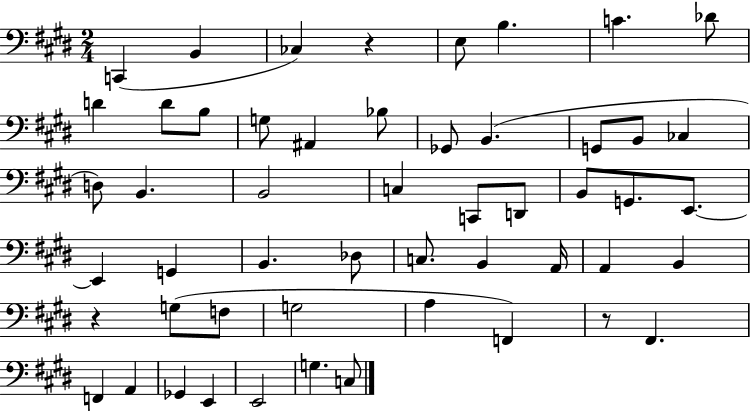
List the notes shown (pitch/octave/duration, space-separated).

C2/q B2/q Cb3/q R/q E3/e B3/q. C4/q. Db4/e D4/q D4/e B3/e G3/e A#2/q Bb3/e Gb2/e B2/q. G2/e B2/e Cb3/q D3/e B2/q. B2/h C3/q C2/e D2/e B2/e G2/e. E2/e. E2/q G2/q B2/q. Db3/e C3/e. B2/q A2/s A2/q B2/q R/q G3/e F3/e G3/h A3/q F2/q R/e F#2/q. F2/q A2/q Gb2/q E2/q E2/h G3/q. C3/e